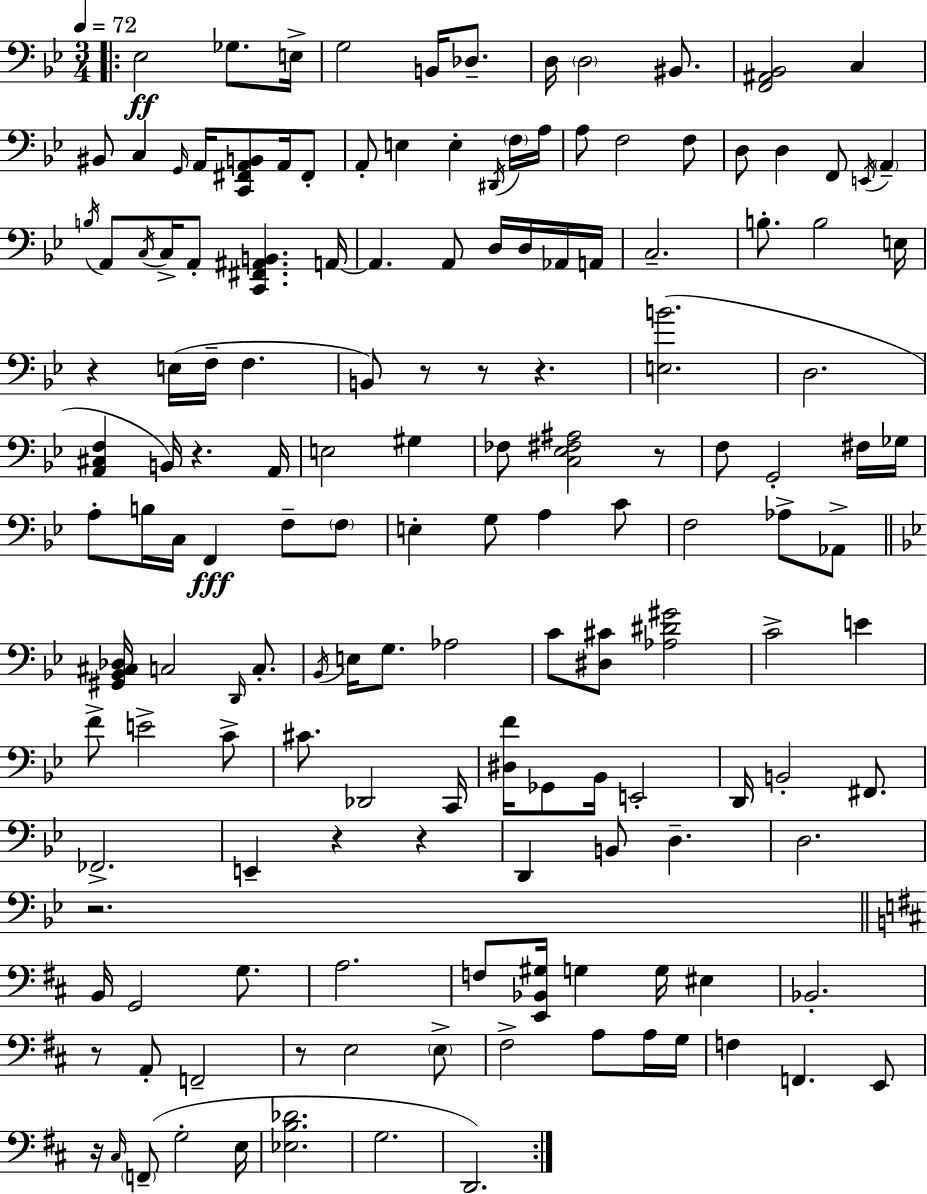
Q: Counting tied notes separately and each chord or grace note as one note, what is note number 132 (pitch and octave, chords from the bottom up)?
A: E2